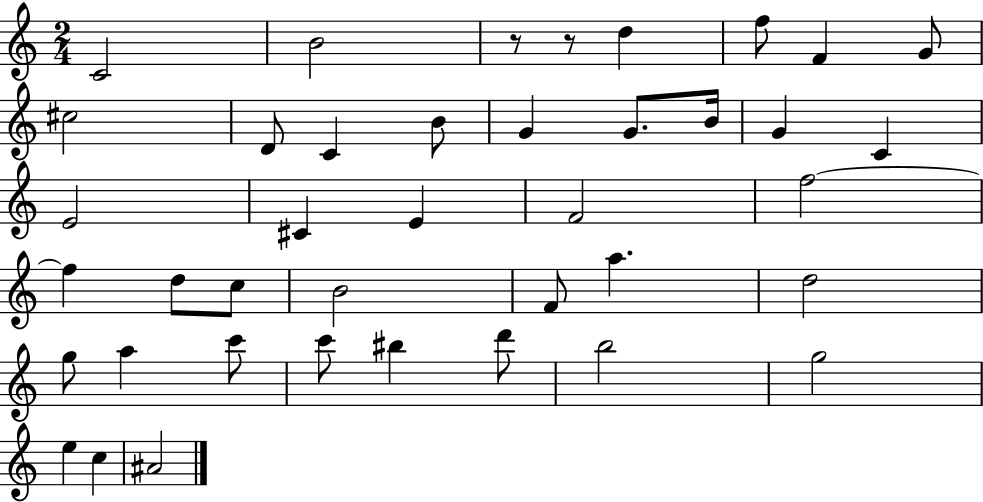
C4/h B4/h R/e R/e D5/q F5/e F4/q G4/e C#5/h D4/e C4/q B4/e G4/q G4/e. B4/s G4/q C4/q E4/h C#4/q E4/q F4/h F5/h F5/q D5/e C5/e B4/h F4/e A5/q. D5/h G5/e A5/q C6/e C6/e B#5/q D6/e B5/h G5/h E5/q C5/q A#4/h